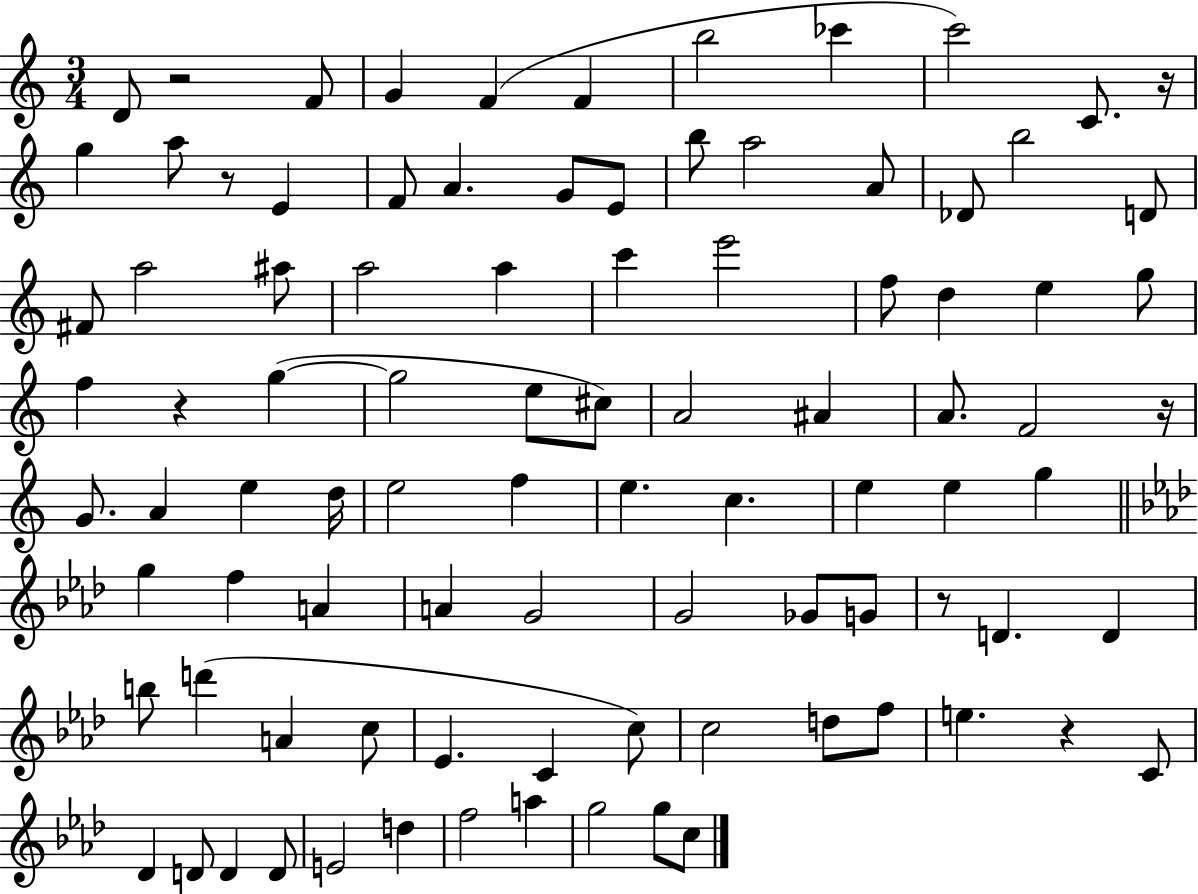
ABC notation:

X:1
T:
M:3/4
L:1/8
K:C
D z4 F | G2 (F2 F2 | b4 _c'2 | c'4) C3/2 z/2 |
g2 a z E2 | F A3 G E | b a4 A | _D b4 =D |
^F a4 ^a | a4 a2 | c'2 e'4 | f d2 e2 g |
f2 z2 (g2- | g4 e ^c) | A4 ^A2 | A3/2 F4 z/2 |
G3/2 A2 e2 d/2 | e4 f2 | e3 c3 | e2 e2 g2 ||
K:Fm
g2 f2 =A2 | =A2 G4 | G4 _G =G | z =D3 =D2 |
=b (=d'2 =A2 c | E3 C2 c) | c4 =d f | =e3 z2 C |
D2 =D =D2 =D | =E4 =d2 | f4 =a2 | g4 g c |]